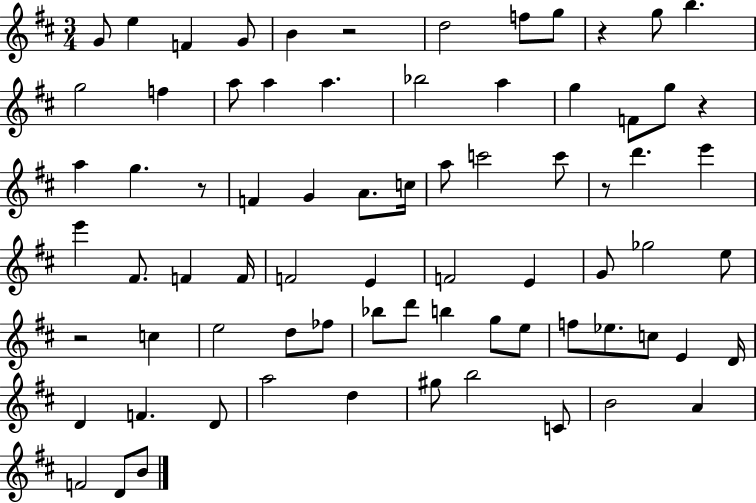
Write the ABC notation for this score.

X:1
T:
M:3/4
L:1/8
K:D
G e2 =F2 G | B2 z4 | d4 =f g | z2 g b3 |
g4 =f2 | a a2 a3 | _b4 a2 | g2 =F g z2 |
a2 g3 z | =F2 G2 A3/2 =c/2 | a =c'4 =c' | z d'3 e'2 |
e'2 F3/2 =F2 =F/2 | =F4 E2 | =F4 E2 | G _g4 e |
z4 =c2 | e4 d _f | _b d' =b2 g e | =f _e3/2 =c =E2 D/2 |
D2 =F3 D | a4 d2 | ^g b4 =C | B4 A2 |
=F4 D B |]